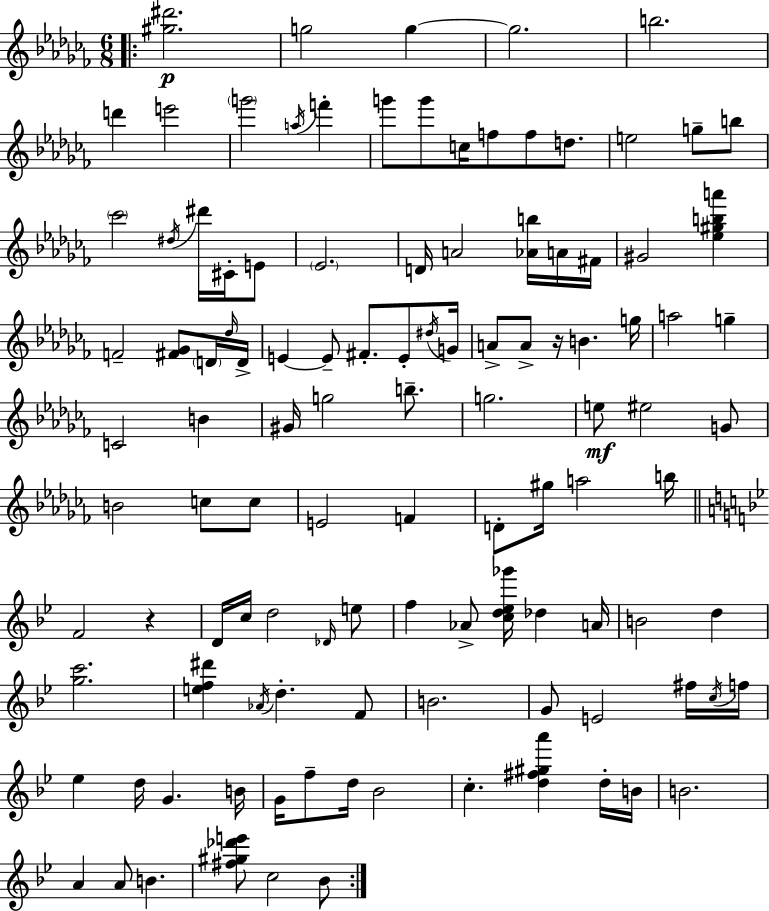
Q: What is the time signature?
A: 6/8